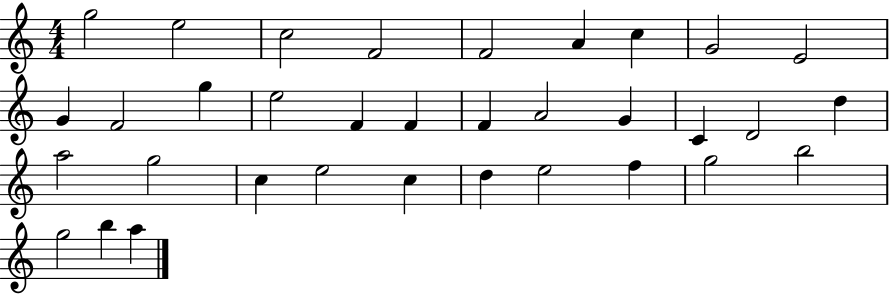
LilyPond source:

{
  \clef treble
  \numericTimeSignature
  \time 4/4
  \key c \major
  g''2 e''2 | c''2 f'2 | f'2 a'4 c''4 | g'2 e'2 | \break g'4 f'2 g''4 | e''2 f'4 f'4 | f'4 a'2 g'4 | c'4 d'2 d''4 | \break a''2 g''2 | c''4 e''2 c''4 | d''4 e''2 f''4 | g''2 b''2 | \break g''2 b''4 a''4 | \bar "|."
}